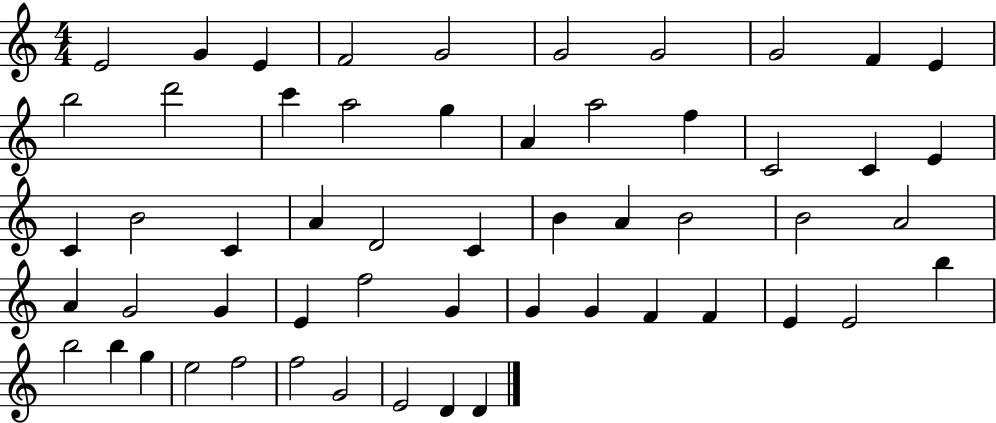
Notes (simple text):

E4/h G4/q E4/q F4/h G4/h G4/h G4/h G4/h F4/q E4/q B5/h D6/h C6/q A5/h G5/q A4/q A5/h F5/q C4/h C4/q E4/q C4/q B4/h C4/q A4/q D4/h C4/q B4/q A4/q B4/h B4/h A4/h A4/q G4/h G4/q E4/q F5/h G4/q G4/q G4/q F4/q F4/q E4/q E4/h B5/q B5/h B5/q G5/q E5/h F5/h F5/h G4/h E4/h D4/q D4/q